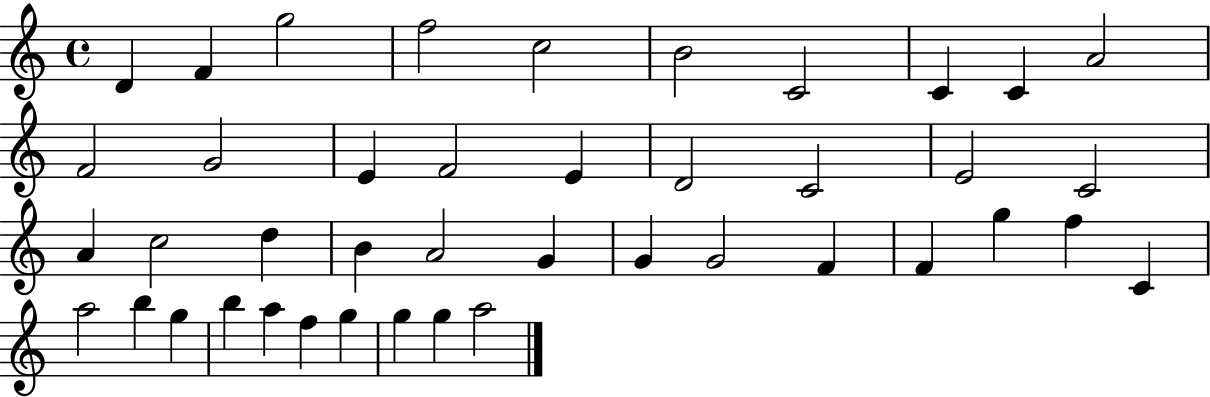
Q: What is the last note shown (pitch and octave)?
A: A5